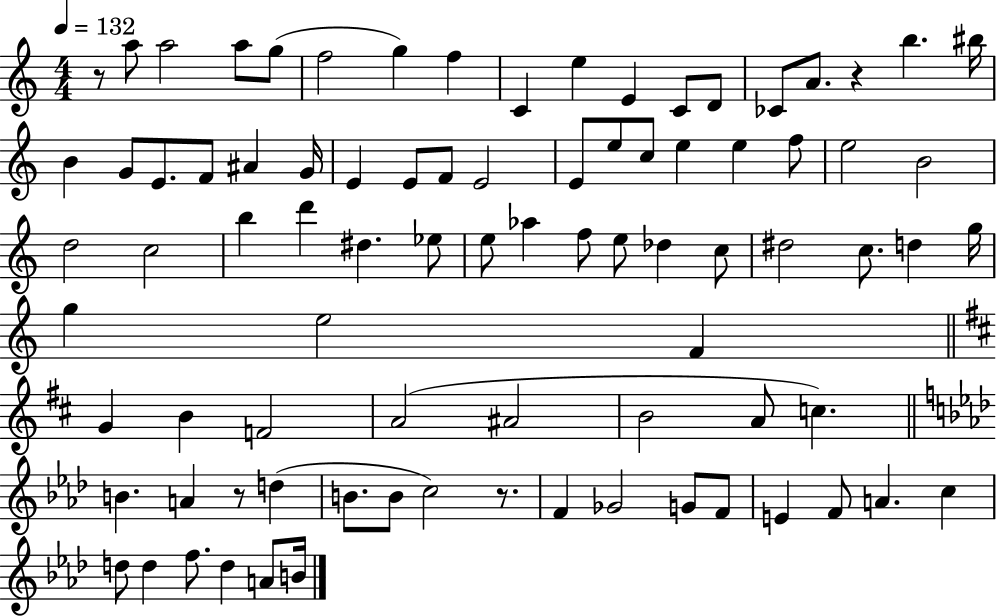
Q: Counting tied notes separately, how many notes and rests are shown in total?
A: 85